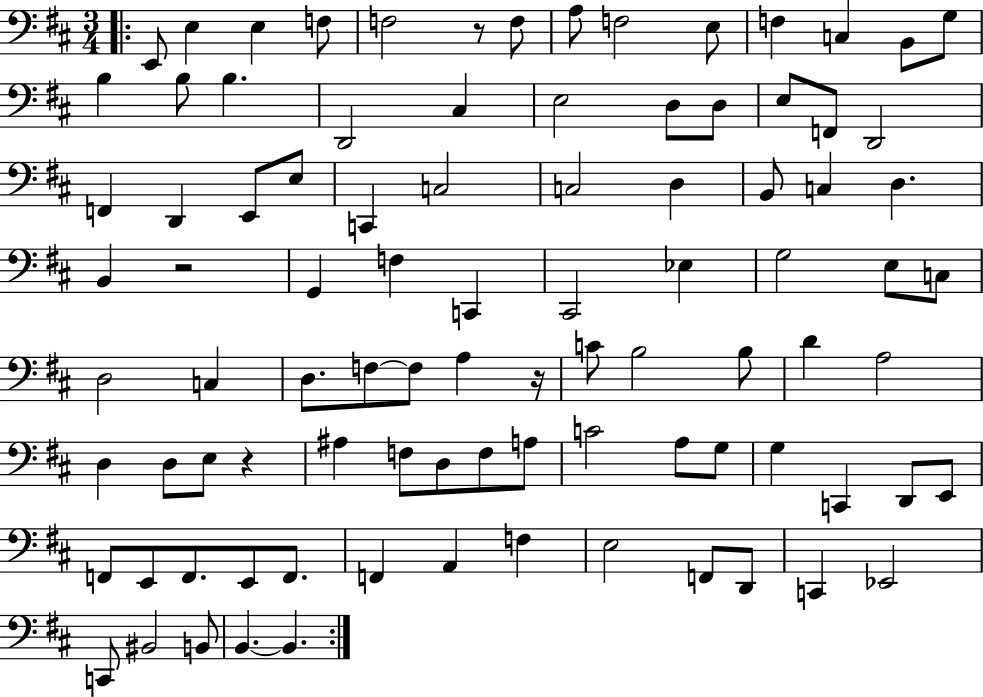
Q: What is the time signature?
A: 3/4